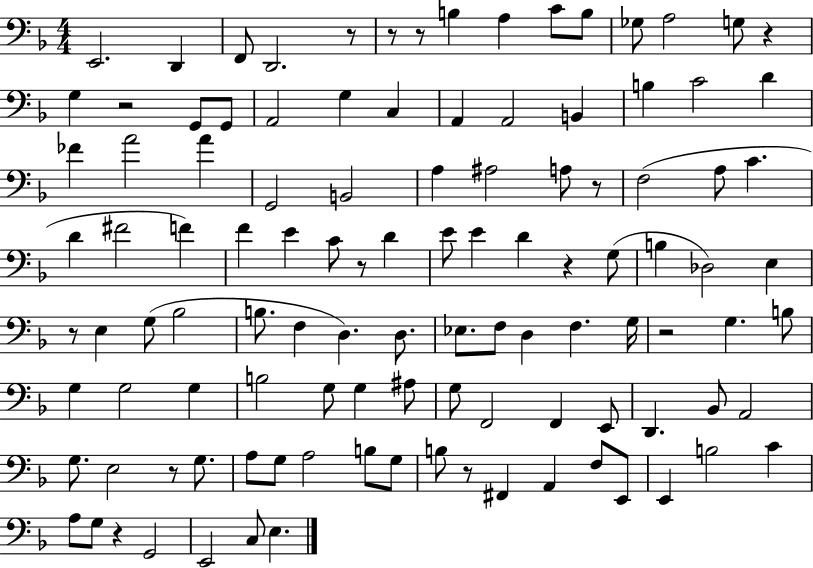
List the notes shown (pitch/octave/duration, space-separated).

E2/h. D2/q F2/e D2/h. R/e R/e R/e B3/q A3/q C4/e B3/e Gb3/e A3/h G3/e R/q G3/q R/h G2/e G2/e A2/h G3/q C3/q A2/q A2/h B2/q B3/q C4/h D4/q Fb4/q A4/h A4/q G2/h B2/h A3/q A#3/h A3/e R/e F3/h A3/e C4/q. D4/q F#4/h F4/q F4/q E4/q C4/e R/e D4/q E4/e E4/q D4/q R/q G3/e B3/q Db3/h E3/q R/e E3/q G3/e Bb3/h B3/e. F3/q D3/q. D3/e. Eb3/e. F3/e D3/q F3/q. G3/s R/h G3/q. B3/e G3/q G3/h G3/q B3/h G3/e G3/q A#3/e G3/e F2/h F2/q E2/e D2/q. Bb2/e A2/h G3/e. E3/h R/e G3/e. A3/e G3/e A3/h B3/e G3/e B3/e R/e F#2/q A2/q F3/e E2/e E2/q B3/h C4/q A3/e G3/e R/q G2/h E2/h C3/e E3/q.